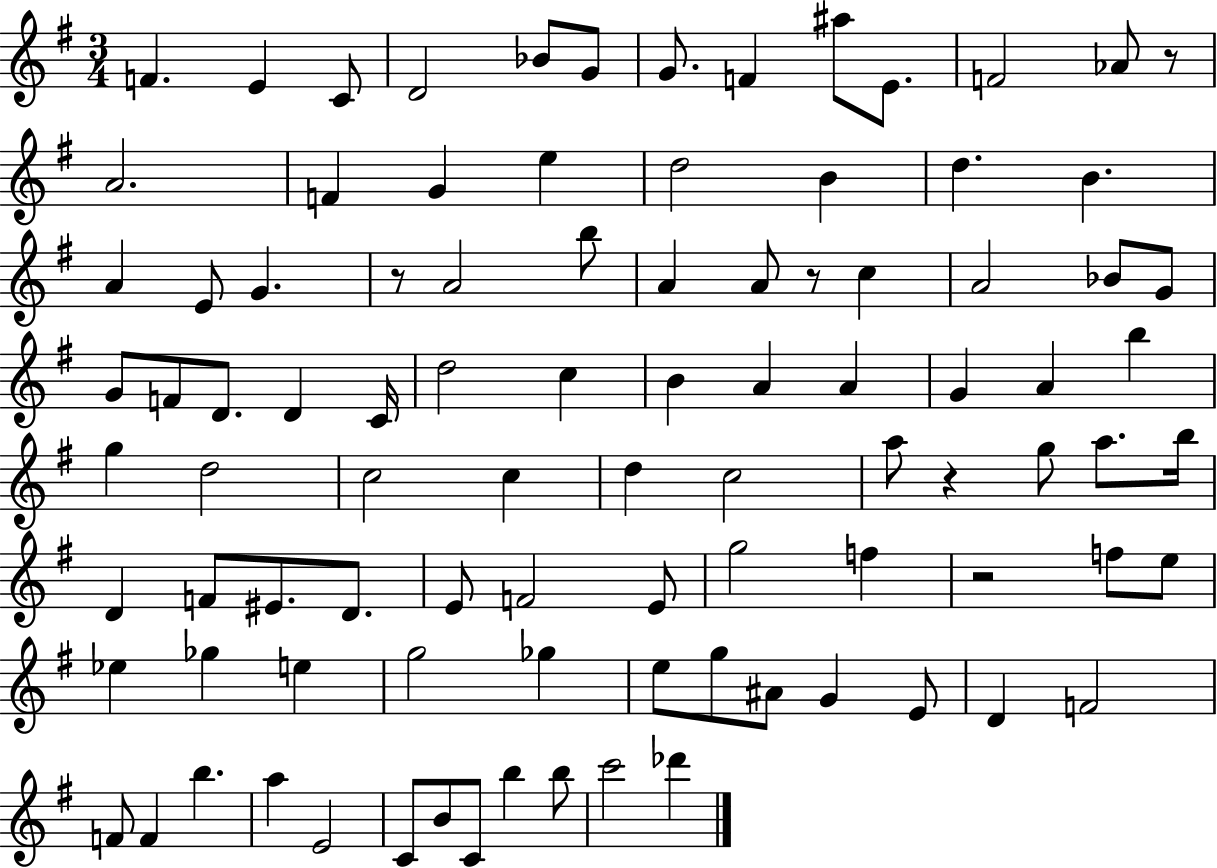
X:1
T:
M:3/4
L:1/8
K:G
=F3 E2 C | D4 _B G | G3/2 =F2 ^a E3/2 | =F4 _A z |
A6 | =F2 G2 e2 | d4 B2 | d3 B3 |
A2 E G3 | z A4 b | A2 A z c2 | A4 _B G |
G =F D3/2 D2 C/2 | d4 c2 | B2 A2 A2 | G2 A2 b2 |
g2 d4 | c4 c2 | d2 c4 | a z2 g a3/2 b/2 |
D2 =F ^E3/2 D3/2 | E =F4 E | g4 =f2 | z4 =f e |
_e2 _g2 =e2 | g4 _g2 | e g ^A G2 E | D2 =F4 |
=F =F2 b3 | a2 E4 | C B C b2 b | c'4 _d'2 |]